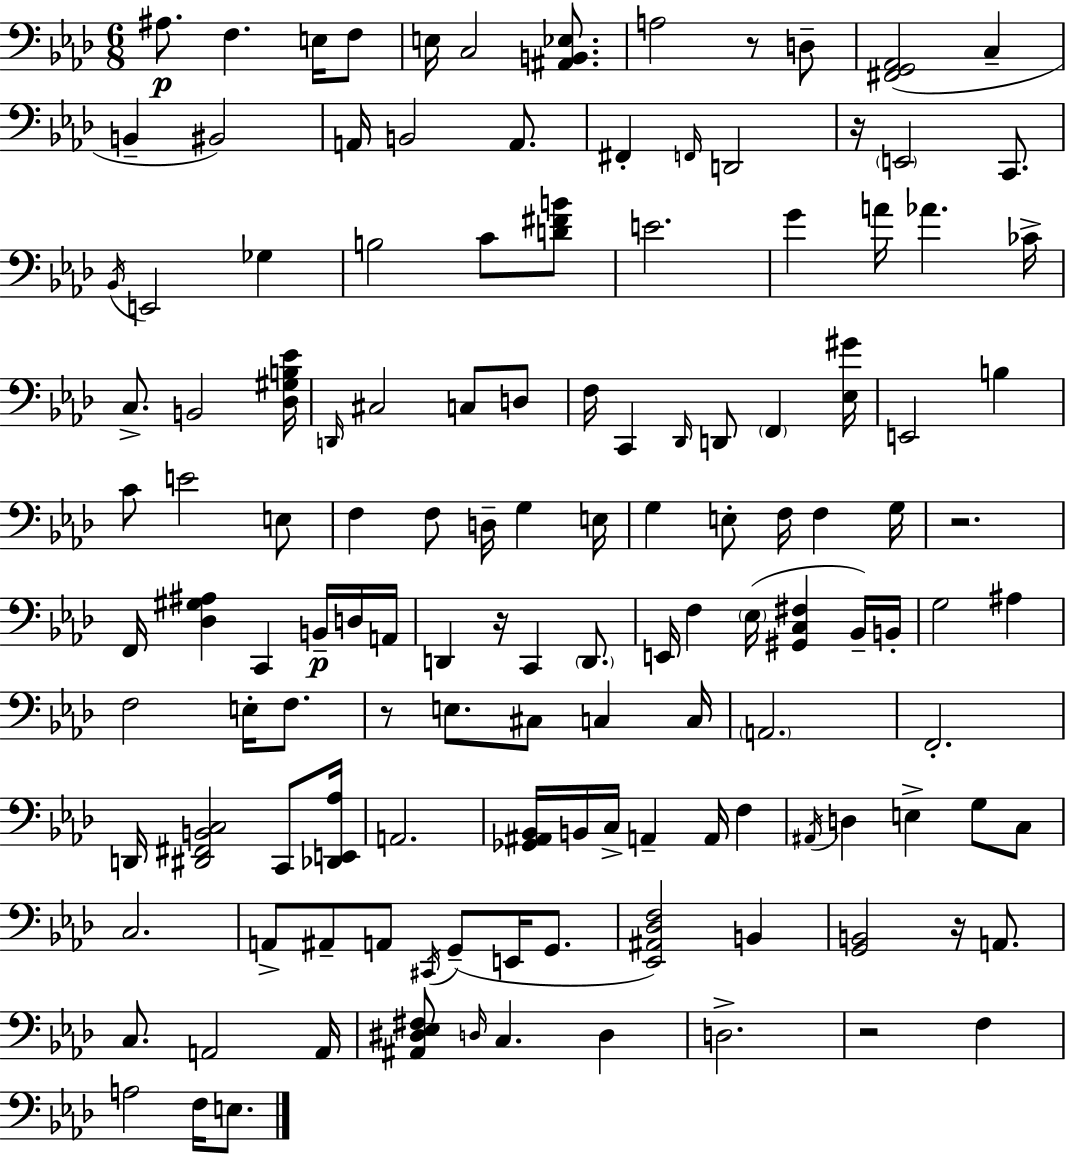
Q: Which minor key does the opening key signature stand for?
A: F minor